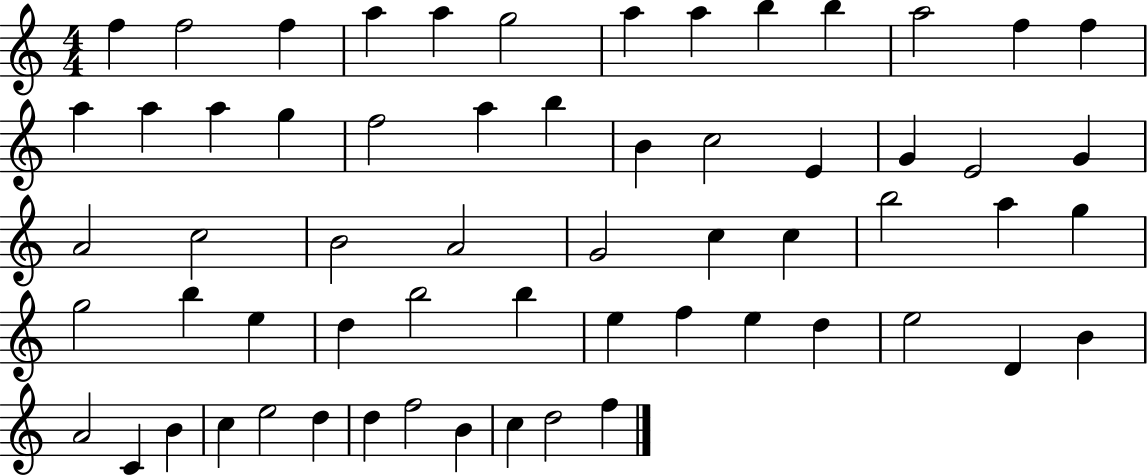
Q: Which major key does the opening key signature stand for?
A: C major